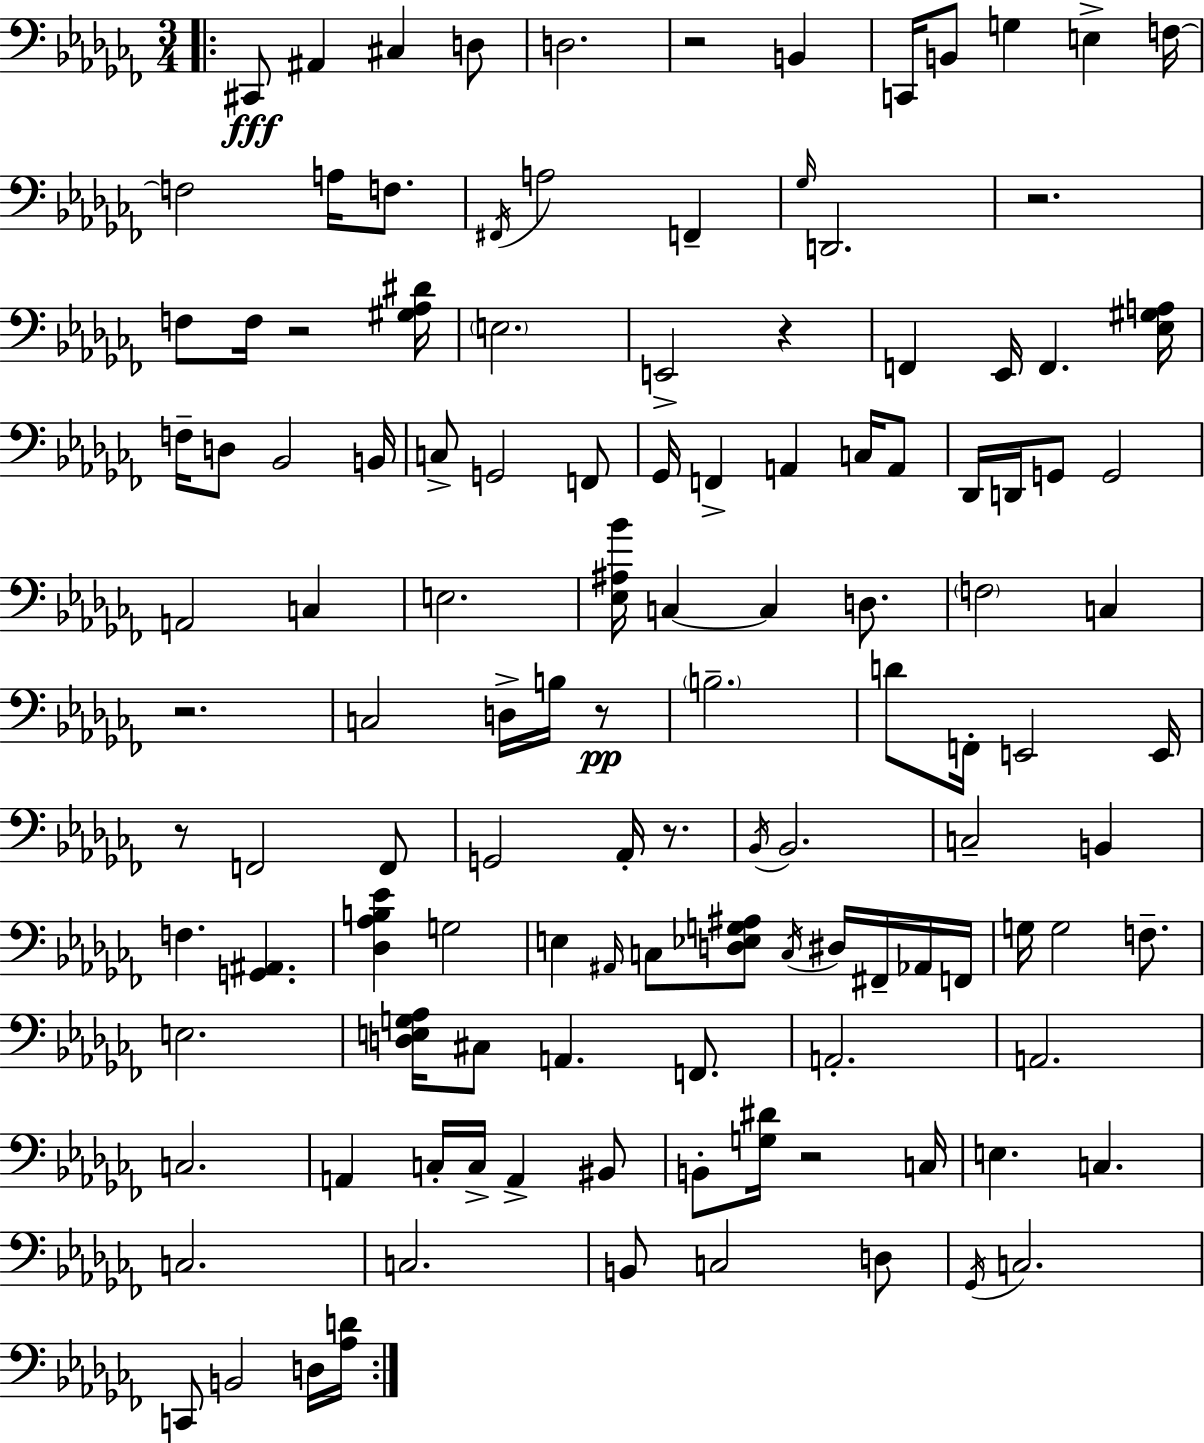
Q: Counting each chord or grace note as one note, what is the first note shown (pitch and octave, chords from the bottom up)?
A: C#2